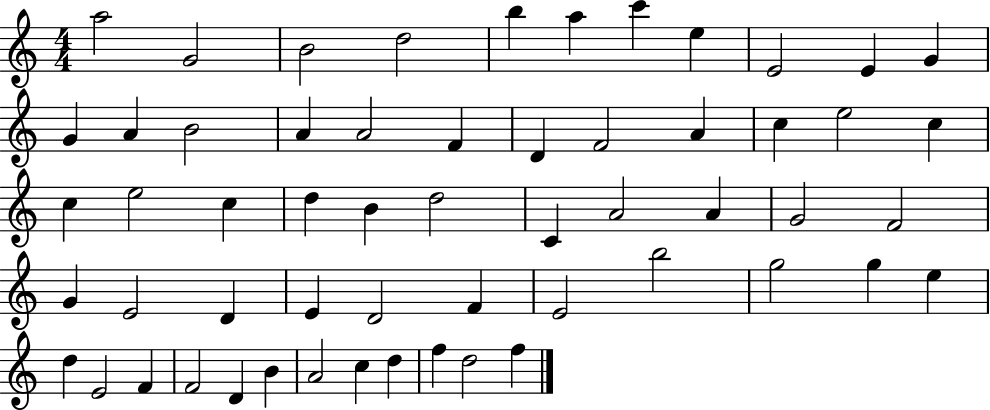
A5/h G4/h B4/h D5/h B5/q A5/q C6/q E5/q E4/h E4/q G4/q G4/q A4/q B4/h A4/q A4/h F4/q D4/q F4/h A4/q C5/q E5/h C5/q C5/q E5/h C5/q D5/q B4/q D5/h C4/q A4/h A4/q G4/h F4/h G4/q E4/h D4/q E4/q D4/h F4/q E4/h B5/h G5/h G5/q E5/q D5/q E4/h F4/q F4/h D4/q B4/q A4/h C5/q D5/q F5/q D5/h F5/q